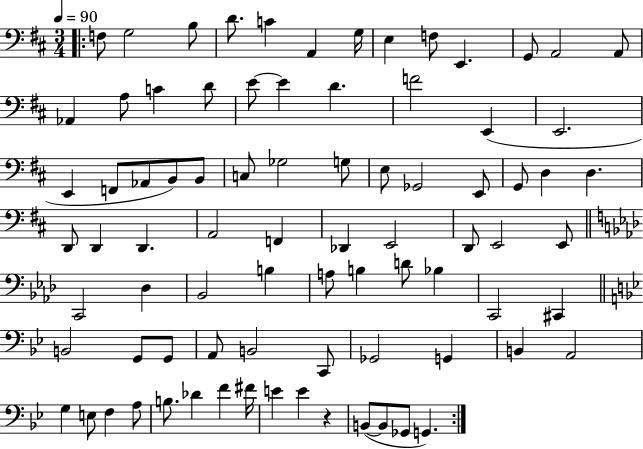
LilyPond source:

{
  \clef bass
  \numericTimeSignature
  \time 3/4
  \key d \major
  \tempo 4 = 90
  \repeat volta 2 { \bar ".|:" f8 g2 b8 | d'8. c'4 a,4 g16 | e4 f8 e,4. | g,8 a,2 a,8 | \break aes,4 a8 c'4 d'8 | e'8~ e'4 d'4. | f'2 e,4( | e,2. | \break e,4 f,8 aes,8 b,8) b,8 | c8 ges2 g8 | e8 ges,2 e,8 | g,8 d4 d4. | \break d,8 d,4 d,4. | a,2 f,4 | des,4 e,2 | d,8 e,2 e,8 | \break \bar "||" \break \key f \minor c,2 des4 | bes,2 b4 | a8 b4 d'8 bes4 | c,2 cis,4 | \break \bar "||" \break \key g \minor b,2 g,8 g,8 | a,8 b,2 c,8 | ges,2 g,4 | b,4 a,2 | \break g4 e8 f4 a8 | b8. des'4 f'4 fis'16 | e'4 e'4 r4 | b,8~( b,8 ges,8 g,4.) | \break }
}